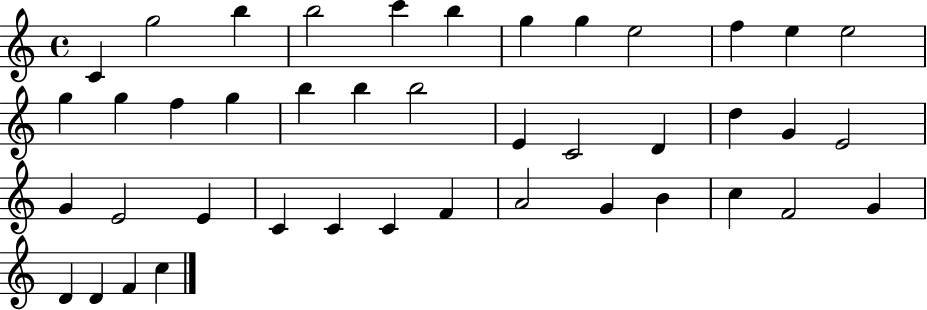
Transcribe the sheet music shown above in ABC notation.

X:1
T:
M:C
L:1/8
K:C
C2 g4 b2 | b4 c'2 b2 | g2 g2 e4 | f2 e2 e4 |
g2 g2 f2 g2 | b2 b2 b4 | E2 C4 D2 | d2 G2 E4 |
G2 E4 E2 | C2 C2 C2 F2 | A4 G2 B2 | c2 F4 G2 |
D2 D2 F2 c2 |]